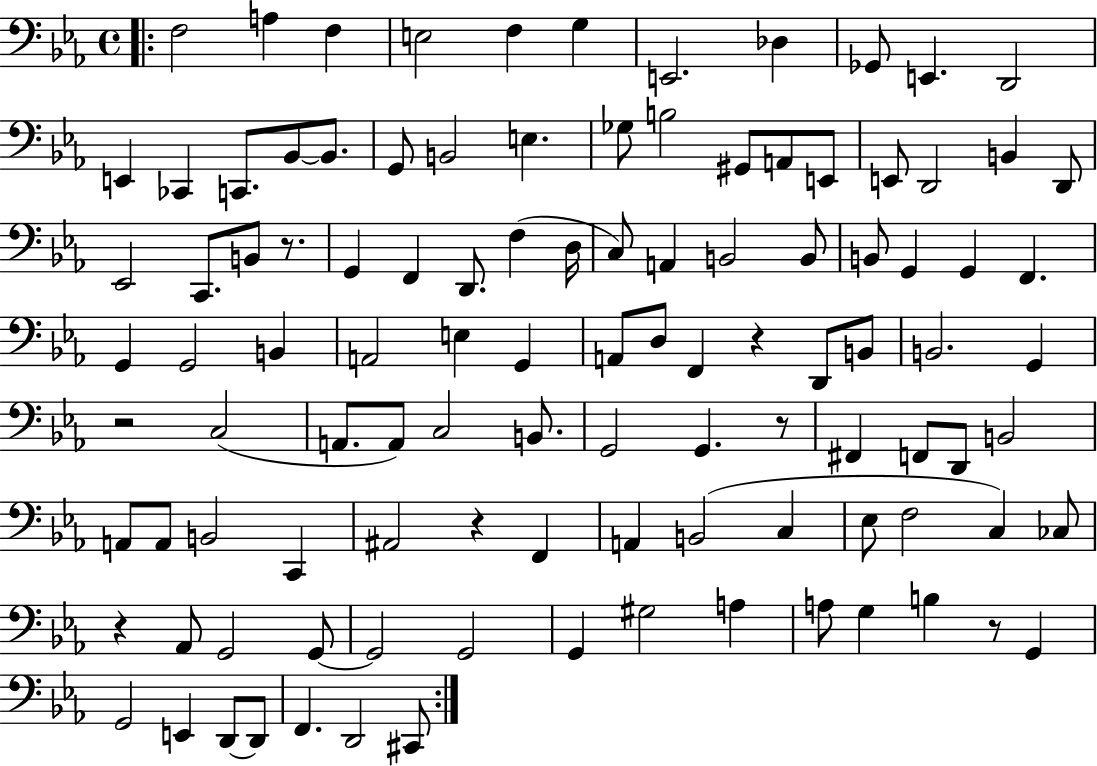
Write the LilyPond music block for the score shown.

{
  \clef bass
  \time 4/4
  \defaultTimeSignature
  \key ees \major
  \repeat volta 2 { \bar ".|:" f2 a4 f4 | e2 f4 g4 | e,2. des4 | ges,8 e,4. d,2 | \break e,4 ces,4 c,8. bes,8~ bes,8. | g,8 b,2 e4. | ges8 b2 gis,8 a,8 e,8 | e,8 d,2 b,4 d,8 | \break ees,2 c,8. b,8 r8. | g,4 f,4 d,8. f4( d16 | c8) a,4 b,2 b,8 | b,8 g,4 g,4 f,4. | \break g,4 g,2 b,4 | a,2 e4 g,4 | a,8 d8 f,4 r4 d,8 b,8 | b,2. g,4 | \break r2 c2( | a,8. a,8) c2 b,8. | g,2 g,4. r8 | fis,4 f,8 d,8 b,2 | \break a,8 a,8 b,2 c,4 | ais,2 r4 f,4 | a,4 b,2( c4 | ees8 f2 c4) ces8 | \break r4 aes,8 g,2 g,8~ | g,2 g,2 | g,4 gis2 a4 | a8 g4 b4 r8 g,4 | \break g,2 e,4 d,8~ d,8 | f,4. d,2 cis,8 | }
}